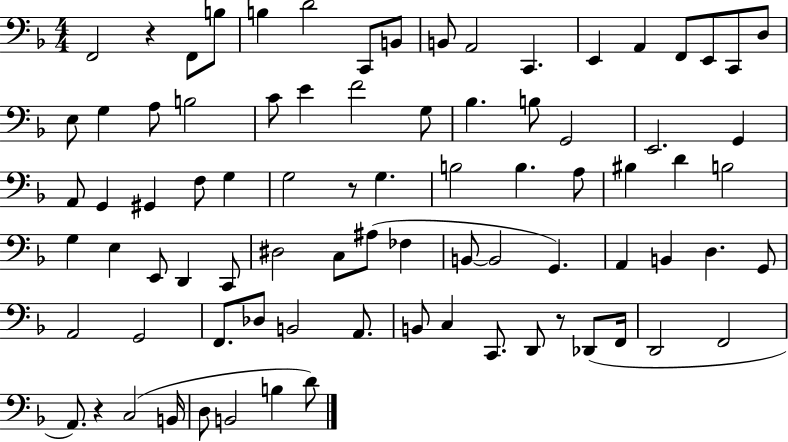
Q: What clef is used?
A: bass